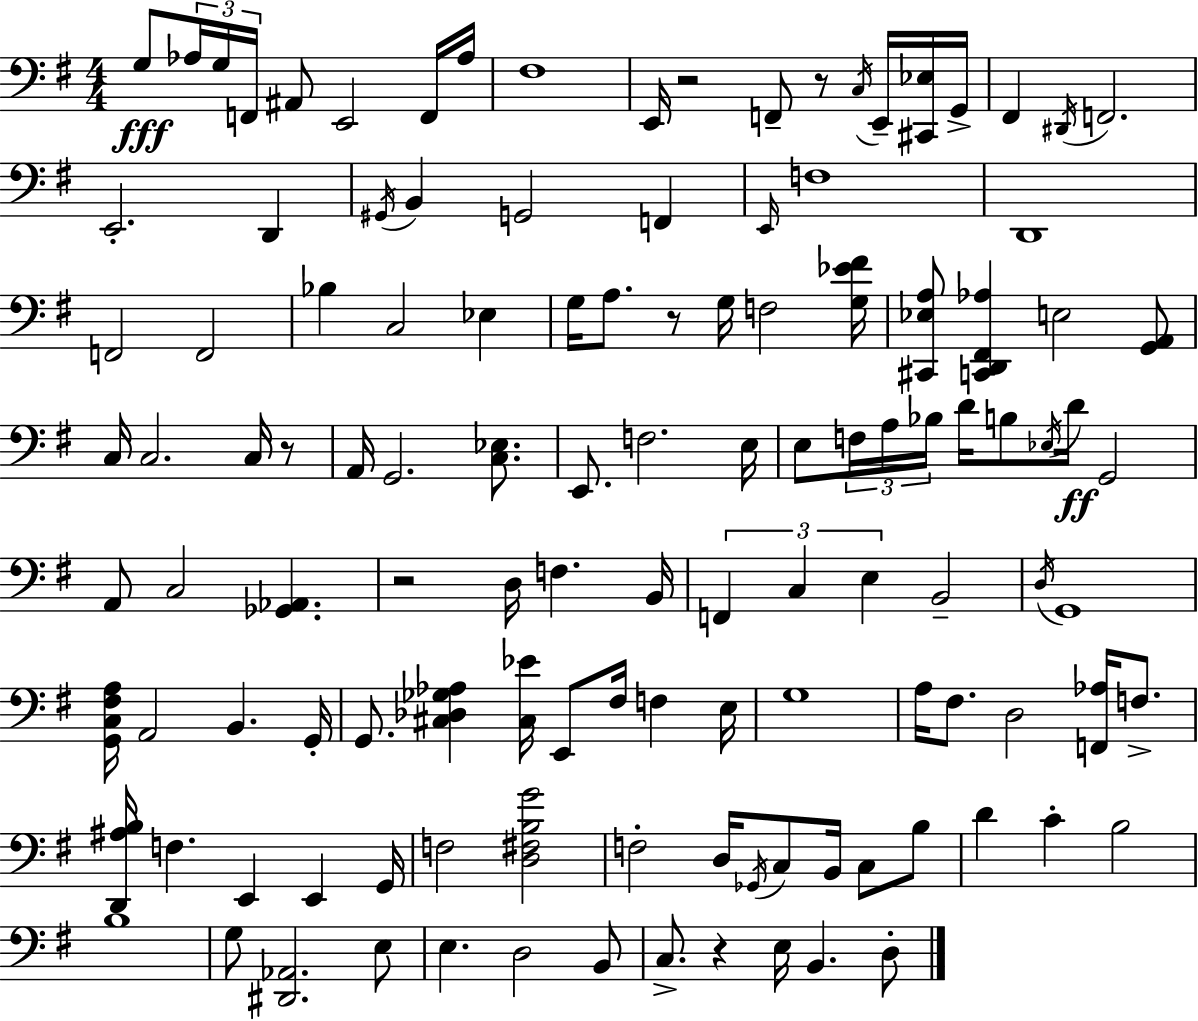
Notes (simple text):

G3/e 3(Ab3/s G3/s F2/s) A#2/e E2/h F2/s Ab3/s F#3/w E2/s R/h F2/e R/e {C3/s} E2/s [C#2,Eb3]/s G2/s F#2/q {D#2/s} F2/h. E2/h. D2/q {G#2/s} B2/q G2/h F2/q {E2/s} F3/w D2/w F2/h F2/h Bb3/q C3/h Eb3/q G3/s A3/e. R/e G3/s F3/h [G3,Eb4,F#4]/s [C#2,Eb3,A3]/e [C2,D2,F#2,Ab3]/q E3/h [G2,A2]/e C3/s C3/h. C3/s R/e A2/s G2/h. [C3,Eb3]/e. E2/e. F3/h. E3/s E3/e 3(F3/s A3/s Bb3/s) D4/s B3/e {Eb3/s} D4/s G2/h A2/e C3/h [Gb2,Ab2]/q. R/h D3/s F3/q. B2/s 3(F2/q C3/q E3/q) B2/h {D3/s} G2/w [G2,C3,F#3,A3]/s A2/h B2/q. G2/s G2/e. [C#3,Db3,Gb3,Ab3]/q [C#3,Eb4]/s E2/e F#3/s F3/q E3/s G3/w A3/s F#3/e. D3/h [F2,Ab3]/s F3/e. [D2,A#3,B3]/s F3/q. E2/q E2/q G2/s F3/h [D3,F#3,B3,G4]/h F3/h D3/s {Gb2/s} C3/e B2/s C3/e B3/e D4/q C4/q B3/h B3/w G3/e [D#2,Ab2]/h. E3/e E3/q. D3/h B2/e C3/e. R/q E3/s B2/q. D3/e